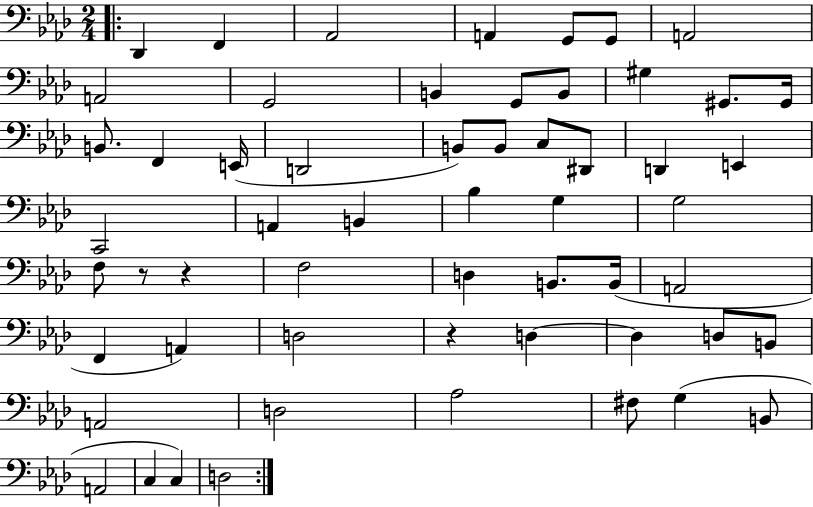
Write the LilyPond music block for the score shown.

{
  \clef bass
  \numericTimeSignature
  \time 2/4
  \key aes \major
  \repeat volta 2 { \bar ".|:" des,4 f,4 | aes,2 | a,4 g,8 g,8 | a,2 | \break a,2 | g,2 | b,4 g,8 b,8 | gis4 gis,8. gis,16 | \break b,8. f,4 e,16( | d,2 | b,8) b,8 c8 dis,8 | d,4 e,4 | \break c,2 | a,4 b,4 | bes4 g4 | g2 | \break f8 r8 r4 | f2 | d4 b,8. b,16( | a,2 | \break f,4 a,4) | d2 | r4 d4~ | d4 d8 b,8 | \break a,2 | d2 | aes2 | fis8 g4( b,8 | \break a,2 | c4 c4) | d2 | }
}